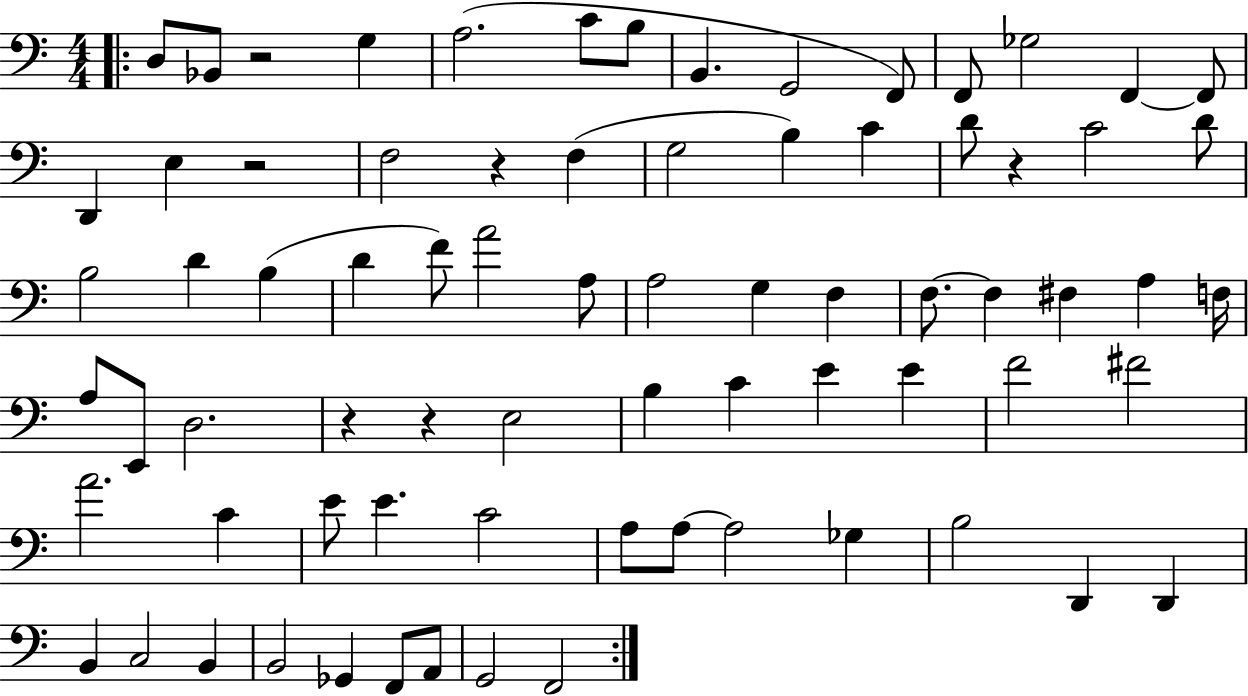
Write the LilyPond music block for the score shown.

{
  \clef bass
  \numericTimeSignature
  \time 4/4
  \key c \major
  \repeat volta 2 { \bar ".|:" d8 bes,8 r2 g4 | a2.( c'8 b8 | b,4. g,2 f,8) | f,8 ges2 f,4~ f,8 | \break d,4 e4 r2 | f2 r4 f4( | g2 b4) c'4 | d'8 r4 c'2 d'8 | \break b2 d'4 b4( | d'4 f'8) a'2 a8 | a2 g4 f4 | f8.~ f4 fis4 a4 f16 | \break a8 e,8 d2. | r4 r4 e2 | b4 c'4 e'4 e'4 | f'2 fis'2 | \break a'2. c'4 | e'8 e'4. c'2 | a8 a8~ a2 ges4 | b2 d,4 d,4 | \break b,4 c2 b,4 | b,2 ges,4 f,8 a,8 | g,2 f,2 | }
}